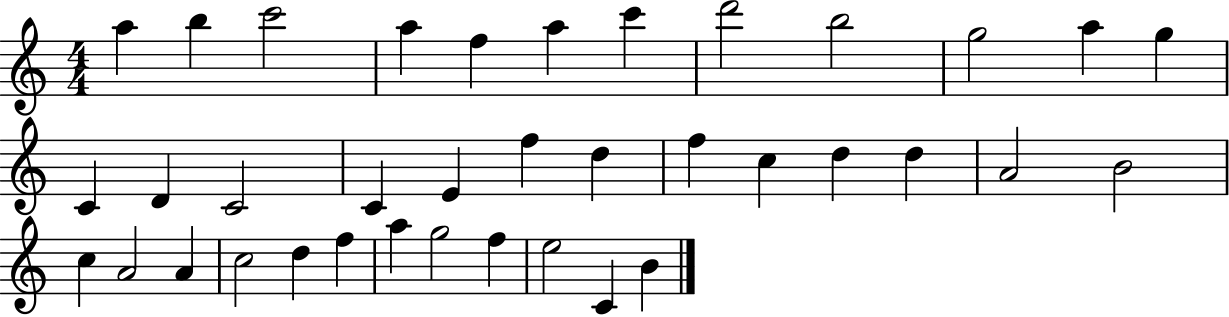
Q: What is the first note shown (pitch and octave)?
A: A5